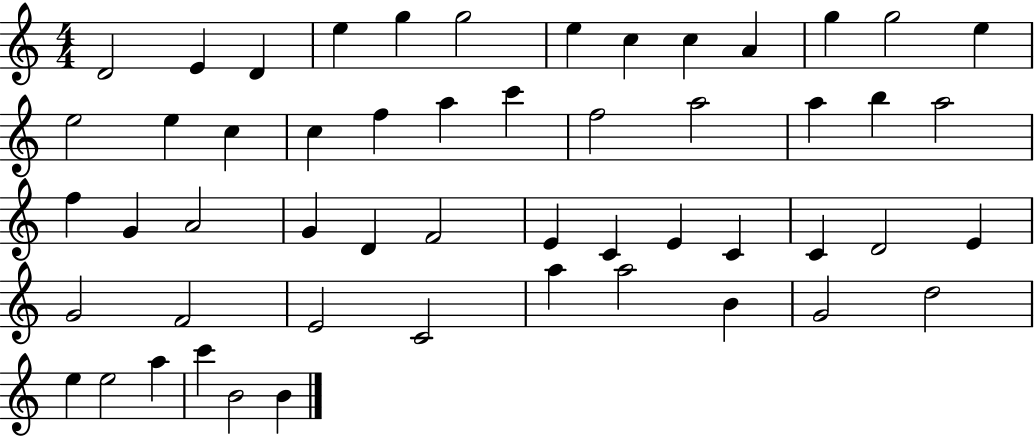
D4/h E4/q D4/q E5/q G5/q G5/h E5/q C5/q C5/q A4/q G5/q G5/h E5/q E5/h E5/q C5/q C5/q F5/q A5/q C6/q F5/h A5/h A5/q B5/q A5/h F5/q G4/q A4/h G4/q D4/q F4/h E4/q C4/q E4/q C4/q C4/q D4/h E4/q G4/h F4/h E4/h C4/h A5/q A5/h B4/q G4/h D5/h E5/q E5/h A5/q C6/q B4/h B4/q